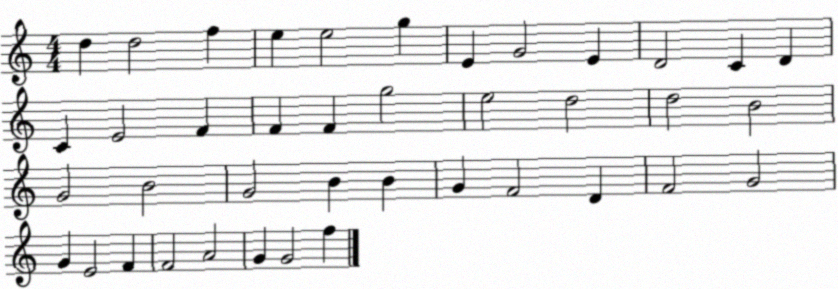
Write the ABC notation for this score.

X:1
T:
M:4/4
L:1/8
K:C
d2 d4 f2 | e2 e4 g2 | E2 G4 E2 | D4 C2 D2 |
C2 E4 F2 | F2 F2 g4 | e4 d4 | d4 B4 |
G4 B4 | G4 B2 B2 | G2 F4 D2 | F4 G4 |
G2 E4 F2 | F4 A4 | G2 G4 f2 |]